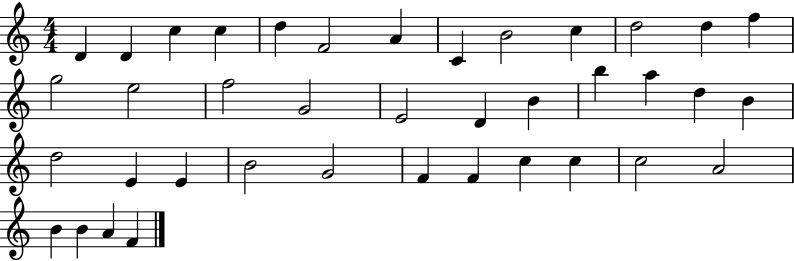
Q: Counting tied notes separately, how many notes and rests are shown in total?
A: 39